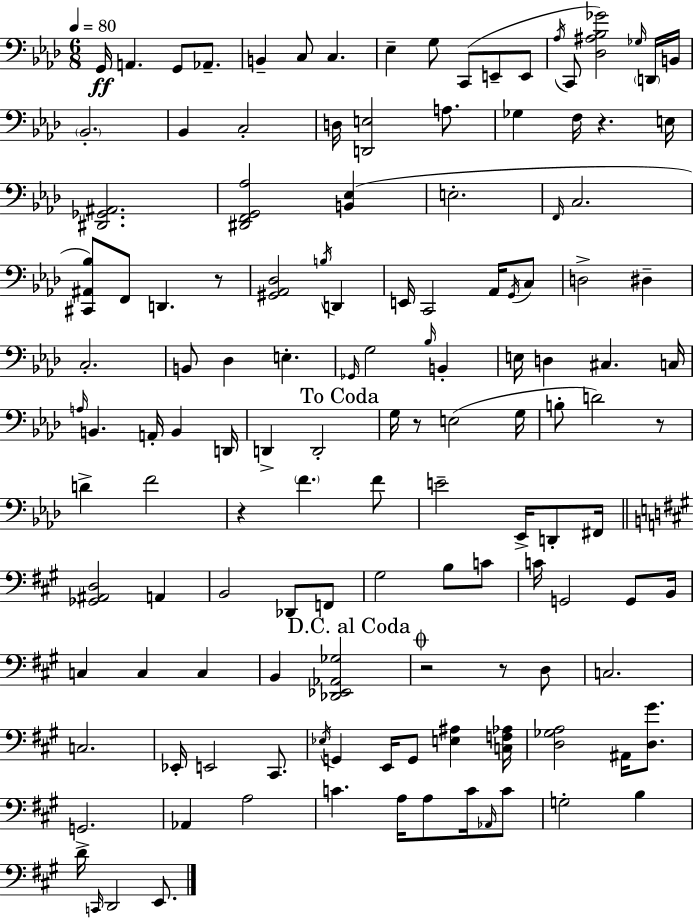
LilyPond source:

{
  \clef bass
  \numericTimeSignature
  \time 6/8
  \key f \minor
  \tempo 4 = 80
  g,16\ff a,4. g,8 aes,8.-- | b,4-- c8 c4. | ees4-- g8 c,8( e,8-- e,8 | \acciaccatura { aes16 } c,8 <des ais bes ges'>2) \grace { ges16 } \parenthesize d,16 b,16 | \break \parenthesize bes,2.-. | bes,4 c2-. | d16 <d, e>2 a8. | ges4 f16 r4. e16 | \break <dis, ges, ais,>2. | <dis, f, g, aes>2 <b, ees>4( | e2.-. | \grace { f,16 } c2. | \break <cis, ais, bes>8) f,8 d,4. r8 | <gis, aes, des>2 \acciaccatura { b16 } d,4 | e,16 c,2 aes,16 \acciaccatura { g,16 } c8 | d2-> dis4-- | \break c2.-. | b,8 des4 e4.-. | \grace { ges,16 } g2 \grace { bes16 } b,4-. | e16 d4 cis4. c16 | \break \grace { a16 } b,4. a,16-. b,4 d,16 | d,4-> d,2-. | \once \override Score.RehearsalMark.break-visibility = #begin-of-line-invisible \once \override Score.RehearsalMark.self-alignment-X = #RIGHT \mark "To Coda" g16 r8 e2( g16 | b8-. d'2) r8 | \break d'4-> f'2 | r4 \parenthesize f'4. f'8 | e'2-- ees,16-> d,8-. fis,16 | \bar "||" \break \key a \major <ges, ais, d>2 a,4 | b,2 des,8 f,8 | gis2 b8 c'8 | c'16 g,2 g,8 b,16 | \break c4 c4 c4 | b,4 <des, ees, aes, ges>2 | \once \override Score.RehearsalMark.break-visibility = #begin-of-line-invisible \once \override Score.RehearsalMark.self-alignment-X = #RIGHT \mark "D.C. al Coda" <>^\markup { \musicglyph "scripts.coda" } r2 r8 d8 | c2. | \break c2. | ees,16-. e,2 cis,8. | \acciaccatura { ees16 } g,4 e,16 g,8 <e ais>4 <c f aes>16 | <d ges a>2 ais,16 <d gis'>8. | \break g,2.-> | aes,4 a2 | c'4. a16 a8 c'16 \grace { aes,16 } c'8 | g2-. b4 | \break d'16 \grace { c,16 } d,2 e,8. | \bar "|."
}